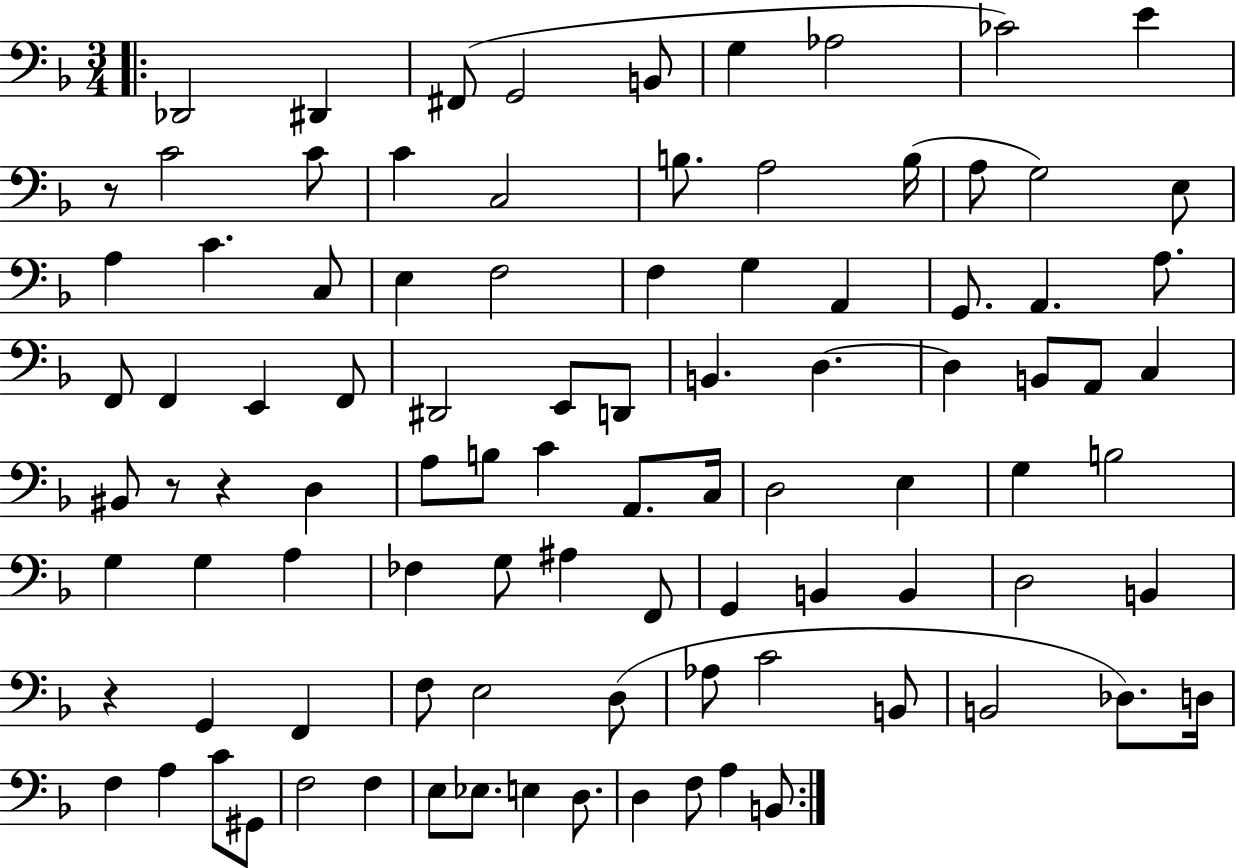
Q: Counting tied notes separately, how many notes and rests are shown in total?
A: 95